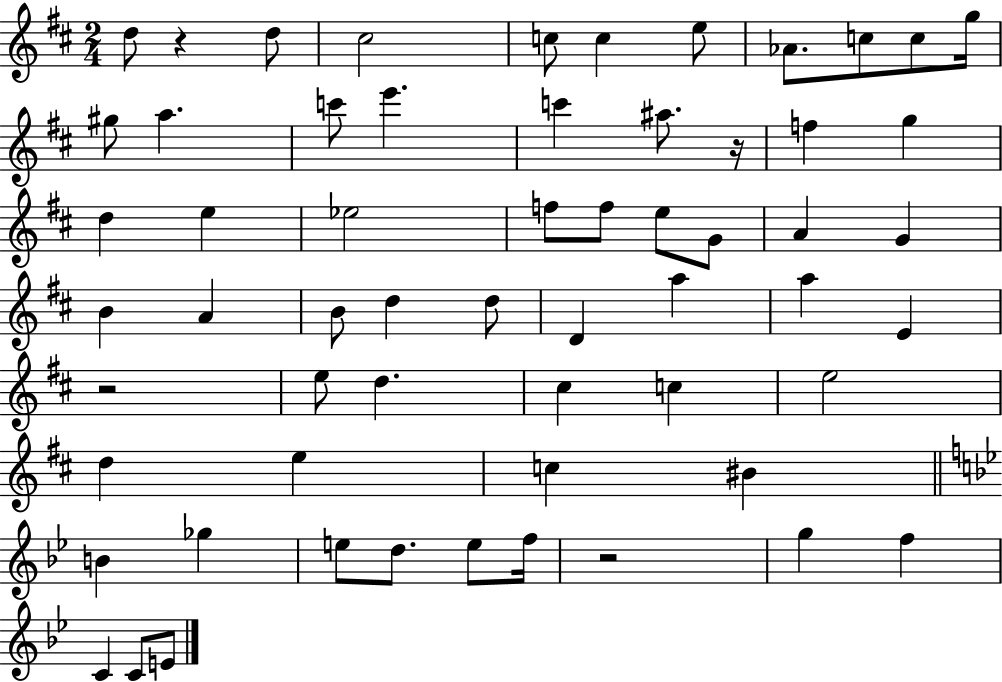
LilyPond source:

{
  \clef treble
  \numericTimeSignature
  \time 2/4
  \key d \major
  d''8 r4 d''8 | cis''2 | c''8 c''4 e''8 | aes'8. c''8 c''8 g''16 | \break gis''8 a''4. | c'''8 e'''4. | c'''4 ais''8. r16 | f''4 g''4 | \break d''4 e''4 | ees''2 | f''8 f''8 e''8 g'8 | a'4 g'4 | \break b'4 a'4 | b'8 d''4 d''8 | d'4 a''4 | a''4 e'4 | \break r2 | e''8 d''4. | cis''4 c''4 | e''2 | \break d''4 e''4 | c''4 bis'4 | \bar "||" \break \key g \minor b'4 ges''4 | e''8 d''8. e''8 f''16 | r2 | g''4 f''4 | \break c'4 c'8 e'8 | \bar "|."
}